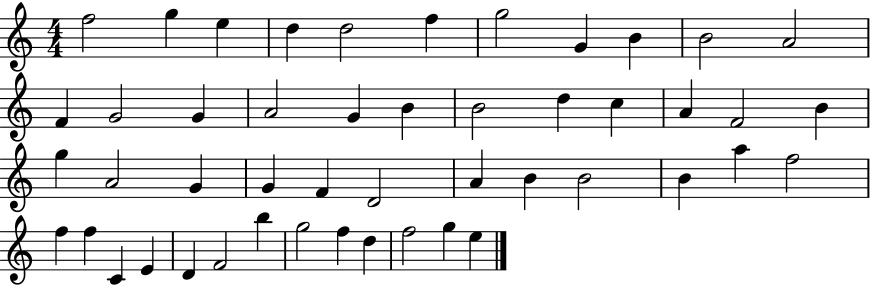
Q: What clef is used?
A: treble